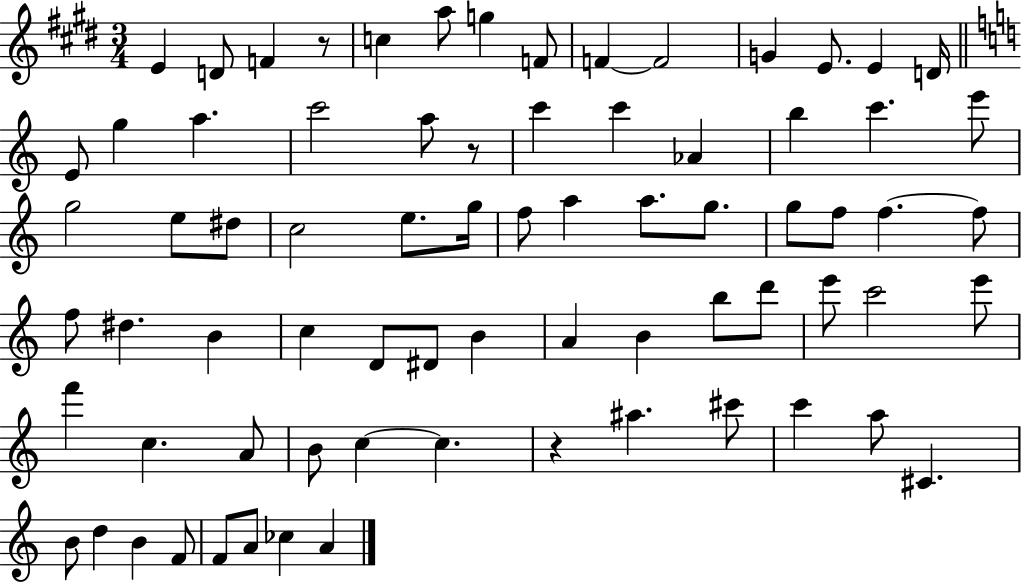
{
  \clef treble
  \numericTimeSignature
  \time 3/4
  \key e \major
  e'4 d'8 f'4 r8 | c''4 a''8 g''4 f'8 | f'4~ f'2 | g'4 e'8. e'4 d'16 | \break \bar "||" \break \key c \major e'8 g''4 a''4. | c'''2 a''8 r8 | c'''4 c'''4 aes'4 | b''4 c'''4. e'''8 | \break g''2 e''8 dis''8 | c''2 e''8. g''16 | f''8 a''4 a''8. g''8. | g''8 f''8 f''4.~ f''8 | \break f''8 dis''4. b'4 | c''4 d'8 dis'8 b'4 | a'4 b'4 b''8 d'''8 | e'''8 c'''2 e'''8 | \break f'''4 c''4. a'8 | b'8 c''4~ c''4. | r4 ais''4. cis'''8 | c'''4 a''8 cis'4. | \break b'8 d''4 b'4 f'8 | f'8 a'8 ces''4 a'4 | \bar "|."
}